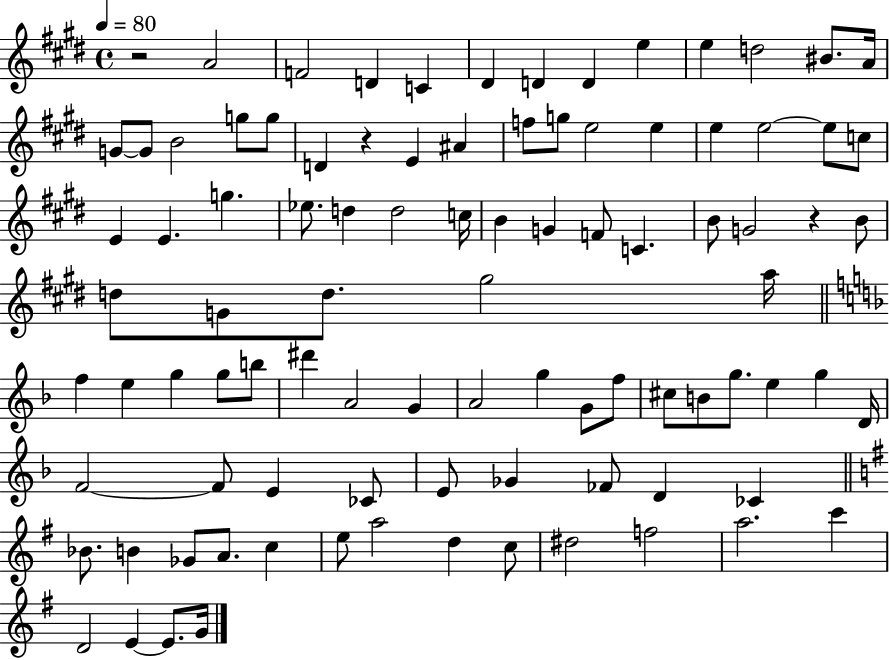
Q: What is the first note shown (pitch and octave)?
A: A4